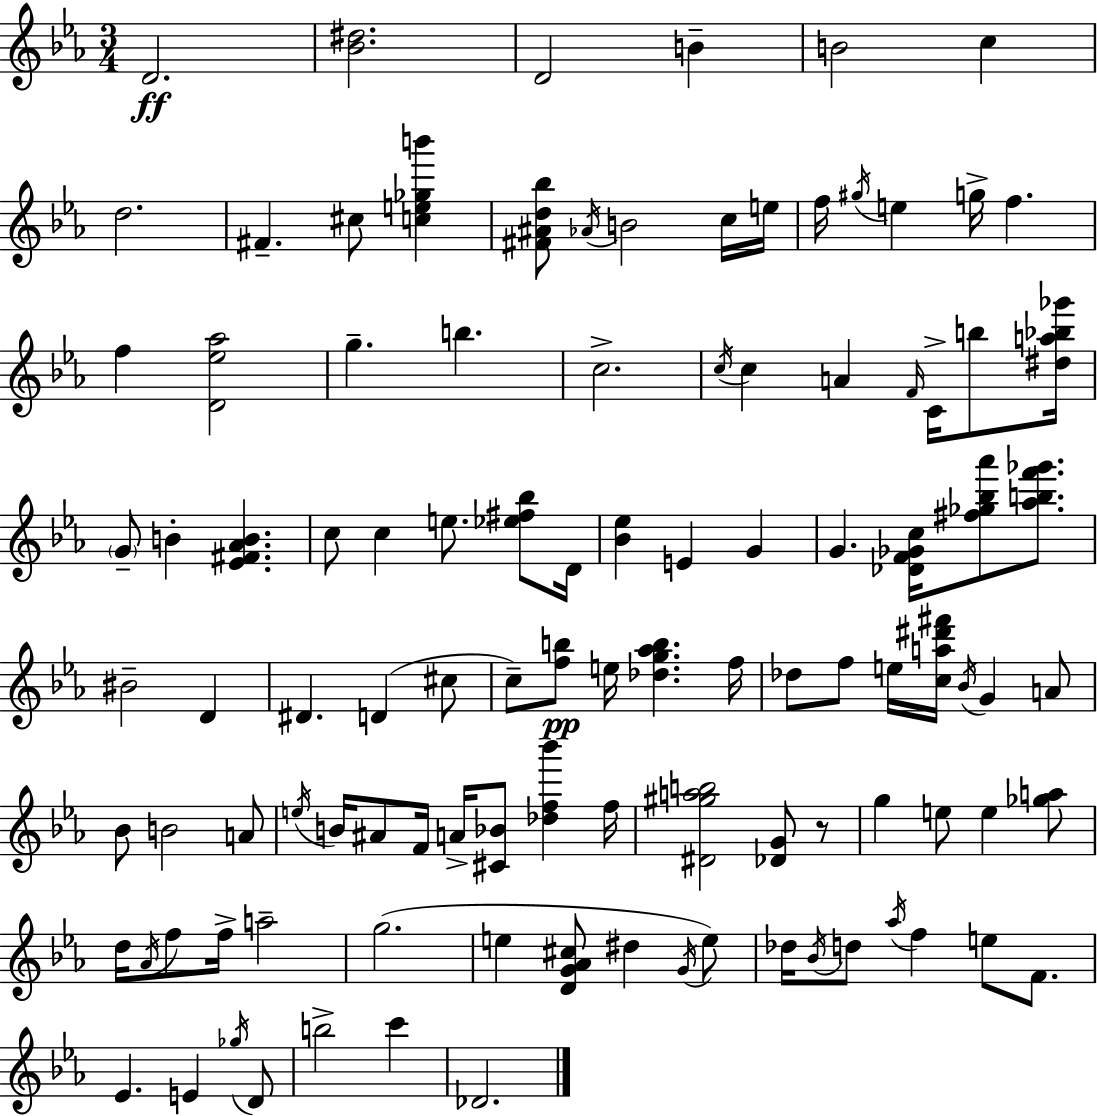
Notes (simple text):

D4/h. [Bb4,D#5]/h. D4/h B4/q B4/h C5/q D5/h. F#4/q. C#5/e [C5,E5,Gb5,B6]/q [F#4,A#4,D5,Bb5]/e {Ab4/s} B4/h C5/s E5/s F5/s {G#5/s} E5/q G5/s F5/q. F5/q [D4,Eb5,Ab5]/h G5/q. B5/q. C5/h. {C5/s} C5/q A4/q {F4/s} C4/s B5/e [D#5,A5,Bb5,Gb6]/s G4/e B4/q [Eb4,F#4,Ab4,B4]/q. C5/e C5/q E5/e. [Eb5,F#5,Bb5]/e D4/s [Bb4,Eb5]/q E4/q G4/q G4/q. [Db4,F4,Gb4,C5]/s [F#5,Gb5,Bb5,Ab6]/e [Ab5,B5,F6,Gb6]/e. B#4/h D4/q D#4/q. D4/q C#5/e C5/e [F5,B5]/e E5/s [Db5,G5,Ab5,B5]/q. F5/s Db5/e F5/e E5/s [C5,A5,D#6,F#6]/s {Bb4/s} G4/q A4/e Bb4/e B4/h A4/e {E5/s} B4/s A#4/e F4/s A4/s [C#4,Bb4]/e [Db5,F5,Bb6]/q F5/s [D#4,G#5,A5,B5]/h [Db4,G4]/e R/e G5/q E5/e E5/q [Gb5,A5]/e D5/s {Ab4/s} F5/e F5/s A5/h G5/h. E5/q [D4,G4,Ab4,C#5]/e D#5/q {G4/s} E5/e Db5/s {Bb4/s} D5/e {Ab5/s} F5/q E5/e F4/e. Eb4/q. E4/q {Gb5/s} D4/e B5/h C6/q Db4/h.